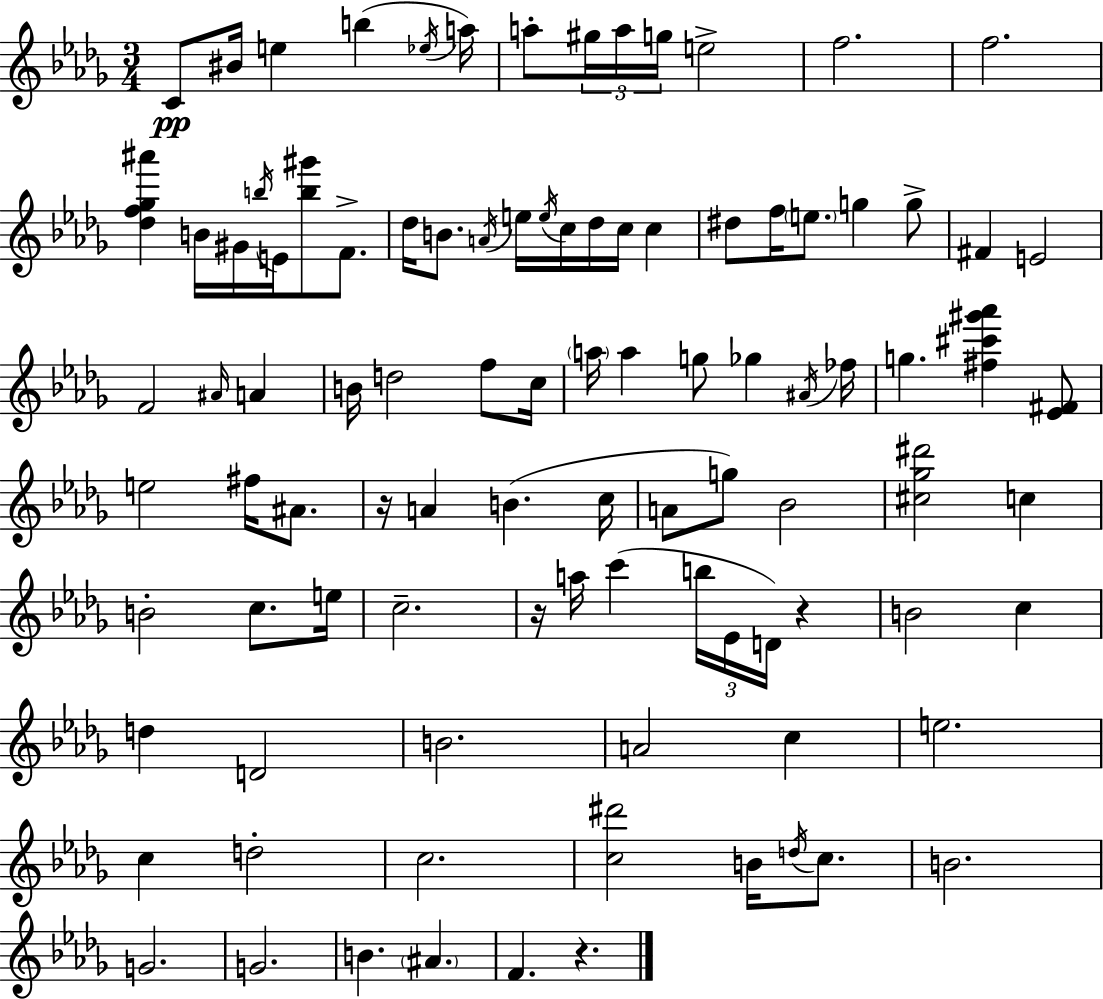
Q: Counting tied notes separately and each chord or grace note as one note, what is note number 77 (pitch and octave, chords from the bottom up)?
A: B4